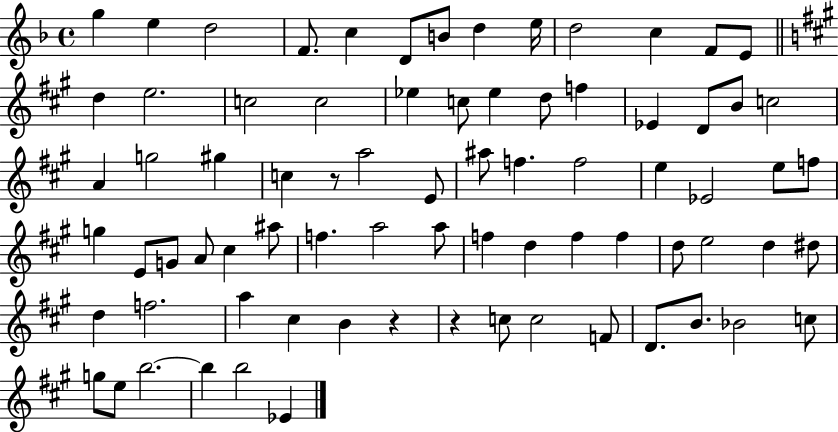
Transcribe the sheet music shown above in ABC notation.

X:1
T:
M:C
L:1/8
K:F
g2 e2 d4 | F3/2 c2 D =B d2 e/2 | d4 c2 F E ||
K:A
d2 e6 | =c4 =c4 | _e2 =c _e2 d =f2 | _E2 D B =c4 |
A2 =g4 ^g2 | =c2 z a4 E | ^a =f3 =f4 | e2 _E4 =e =f |
=g2 E =G A c2 ^a | =f3 a4 a | =f2 d2 =f2 =f2 | d e4 d2 ^d |
d2 =f6 | a2 c2 B2 z2 | z2 =c =c4 =F | D3/2 B3/2 _B4 =c |
=g e b6- | b2 b4 _E2 |]